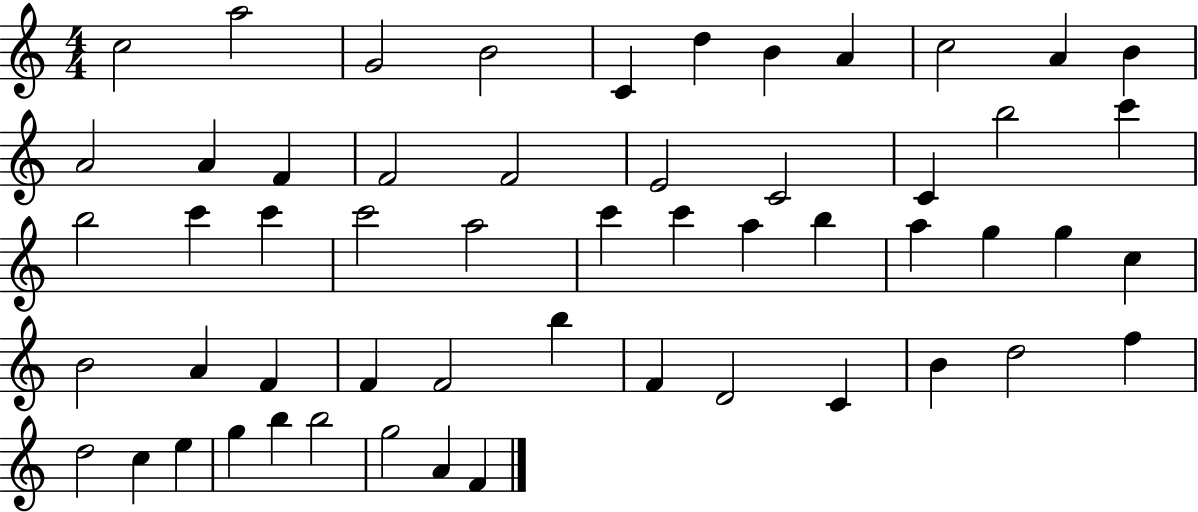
X:1
T:
M:4/4
L:1/8
K:C
c4 a4 | G4 B4 | C2 d2 B2 A2 | c4 A2 B2 |
A4 A2 F2 | F4 F4 | E4 C4 | C2 b4 c'2 |
b4 c'2 c'2 | c'4 a4 | c'2 c'2 a2 b2 | a2 g2 g2 c2 |
B4 A2 F2 | F2 F4 b2 | F2 D4 C2 | B2 d4 f2 |
d4 c2 e2 | g2 b2 b4 | g4 A2 F2 |]